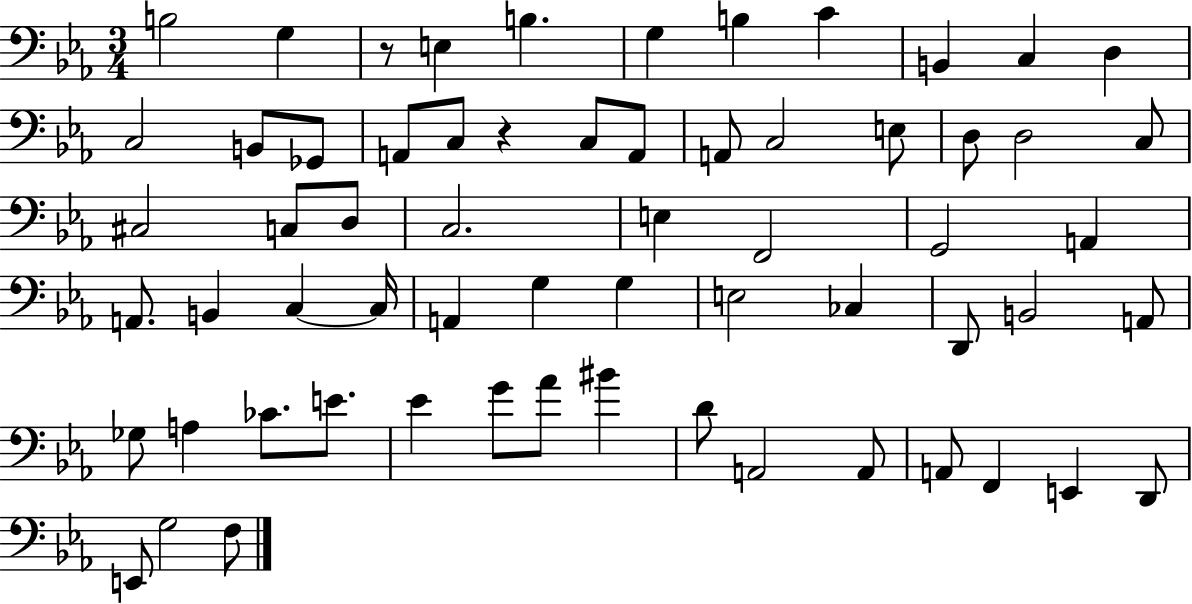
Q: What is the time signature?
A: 3/4